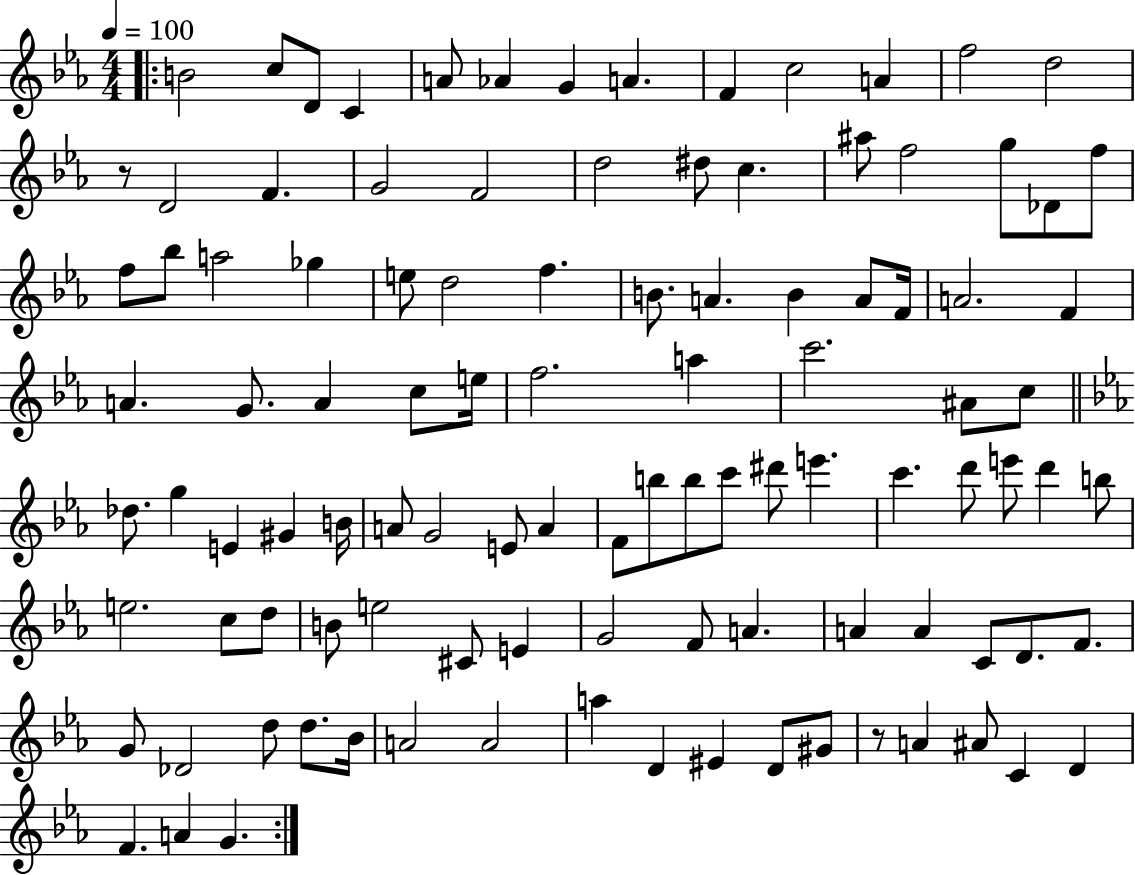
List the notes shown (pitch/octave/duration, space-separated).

B4/h C5/e D4/e C4/q A4/e Ab4/q G4/q A4/q. F4/q C5/h A4/q F5/h D5/h R/e D4/h F4/q. G4/h F4/h D5/h D#5/e C5/q. A#5/e F5/h G5/e Db4/e F5/e F5/e Bb5/e A5/h Gb5/q E5/e D5/h F5/q. B4/e. A4/q. B4/q A4/e F4/s A4/h. F4/q A4/q. G4/e. A4/q C5/e E5/s F5/h. A5/q C6/h. A#4/e C5/e Db5/e. G5/q E4/q G#4/q B4/s A4/e G4/h E4/e A4/q F4/e B5/e B5/e C6/e D#6/e E6/q. C6/q. D6/e E6/e D6/q B5/e E5/h. C5/e D5/e B4/e E5/h C#4/e E4/q G4/h F4/e A4/q. A4/q A4/q C4/e D4/e. F4/e. G4/e Db4/h D5/e D5/e. Bb4/s A4/h A4/h A5/q D4/q E#4/q D4/e G#4/e R/e A4/q A#4/e C4/q D4/q F4/q. A4/q G4/q.